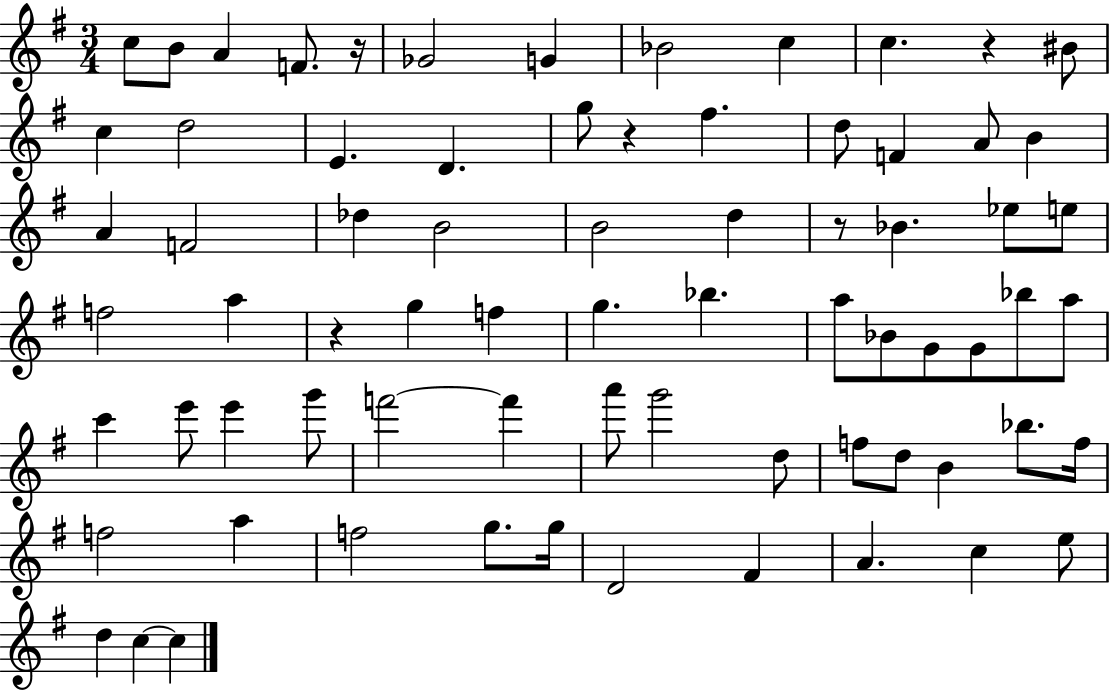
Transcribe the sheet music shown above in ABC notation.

X:1
T:
M:3/4
L:1/8
K:G
c B A2 =F3/2 z/2 | _G4 =G2 | _B4 c2 | c3 z2 ^B |
c2 d4 | E3 D3 | g z2 f3 | d =F2 A B2 |
A2 =F4 | _d2 B4 | B4 d2 | z _B3 _e =e |
=f4 a2 | z2 g2 =f2 | g3 _b3 | a _B G G _b a |
c'2 e' e'2 g' | =f'4- =f'2 | a' g'4 d | =f d B2 _b3/2 =f/2 |
=f4 a2 | =f4 g3/2 g/2 | D4 F2 | A3 c2 e |
d2 c2- c2 |]